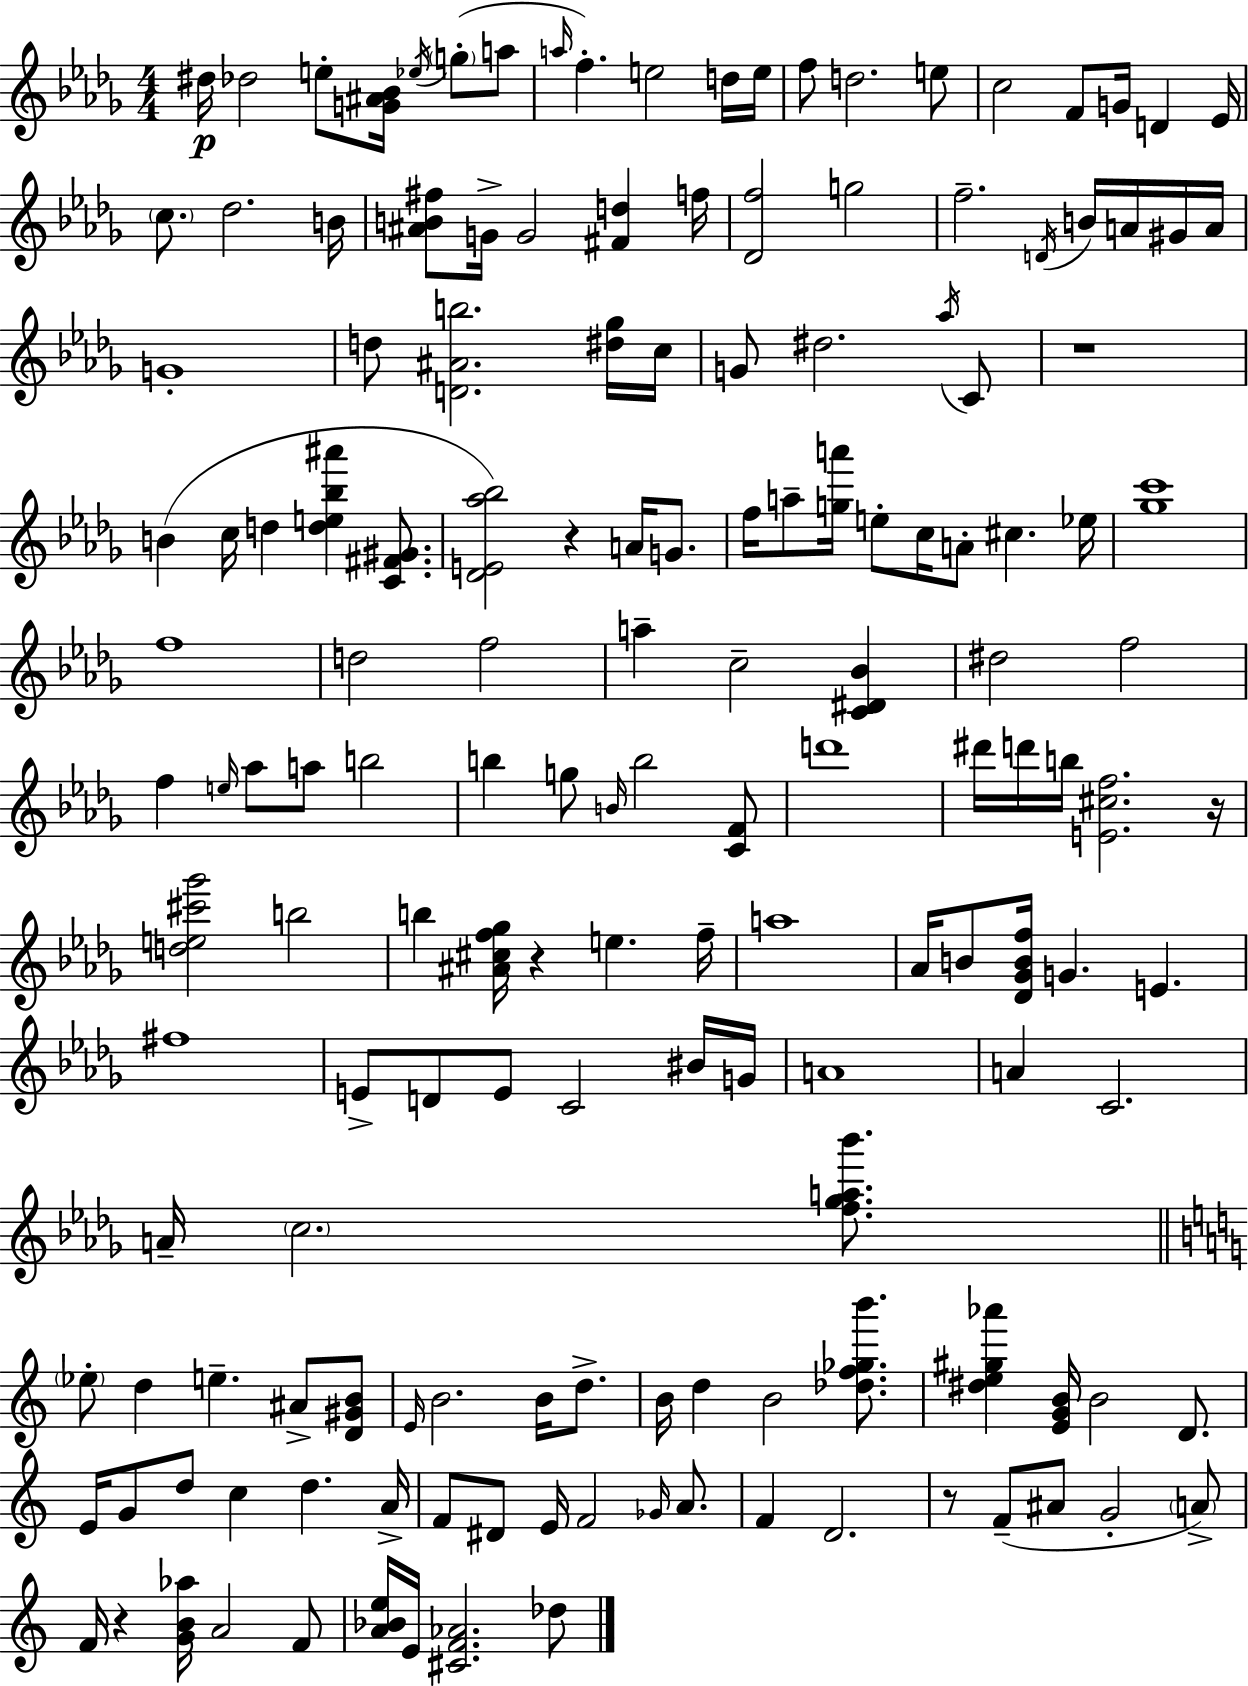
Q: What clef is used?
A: treble